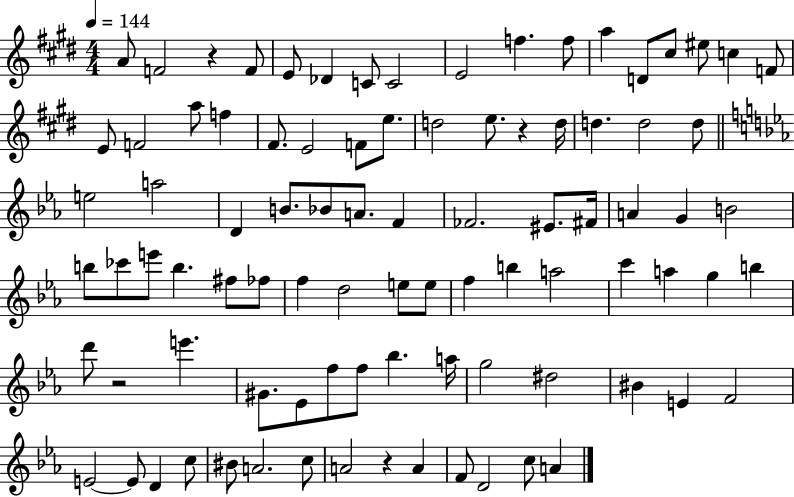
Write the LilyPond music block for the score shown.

{
  \clef treble
  \numericTimeSignature
  \time 4/4
  \key e \major
  \tempo 4 = 144
  a'8 f'2 r4 f'8 | e'8 des'4 c'8 c'2 | e'2 f''4. f''8 | a''4 d'8 cis''8 eis''8 c''4 f'8 | \break e'8 f'2 a''8 f''4 | fis'8. e'2 f'8 e''8. | d''2 e''8. r4 d''16 | d''4. d''2 d''8 | \break \bar "||" \break \key c \minor e''2 a''2 | d'4 b'8. bes'8 a'8. f'4 | fes'2. eis'8. fis'16 | a'4 g'4 b'2 | \break b''8 ces'''8 e'''8 b''4. fis''8 fes''8 | f''4 d''2 e''8 e''8 | f''4 b''4 a''2 | c'''4 a''4 g''4 b''4 | \break d'''8 r2 e'''4. | gis'8. ees'8 f''8 f''8 bes''4. a''16 | g''2 dis''2 | bis'4 e'4 f'2 | \break e'2~ e'8 d'4 c''8 | bis'8 a'2. c''8 | a'2 r4 a'4 | f'8 d'2 c''8 a'4 | \break \bar "|."
}